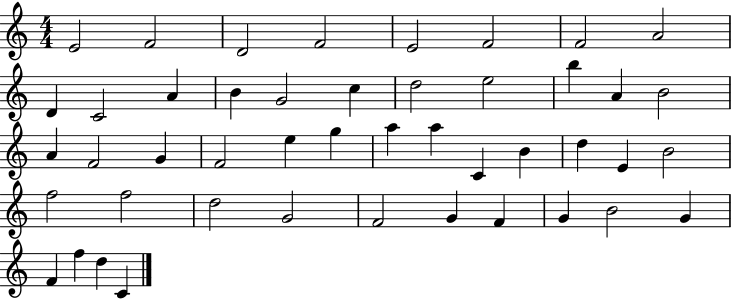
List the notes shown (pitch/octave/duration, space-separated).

E4/h F4/h D4/h F4/h E4/h F4/h F4/h A4/h D4/q C4/h A4/q B4/q G4/h C5/q D5/h E5/h B5/q A4/q B4/h A4/q F4/h G4/q F4/h E5/q G5/q A5/q A5/q C4/q B4/q D5/q E4/q B4/h F5/h F5/h D5/h G4/h F4/h G4/q F4/q G4/q B4/h G4/q F4/q F5/q D5/q C4/q